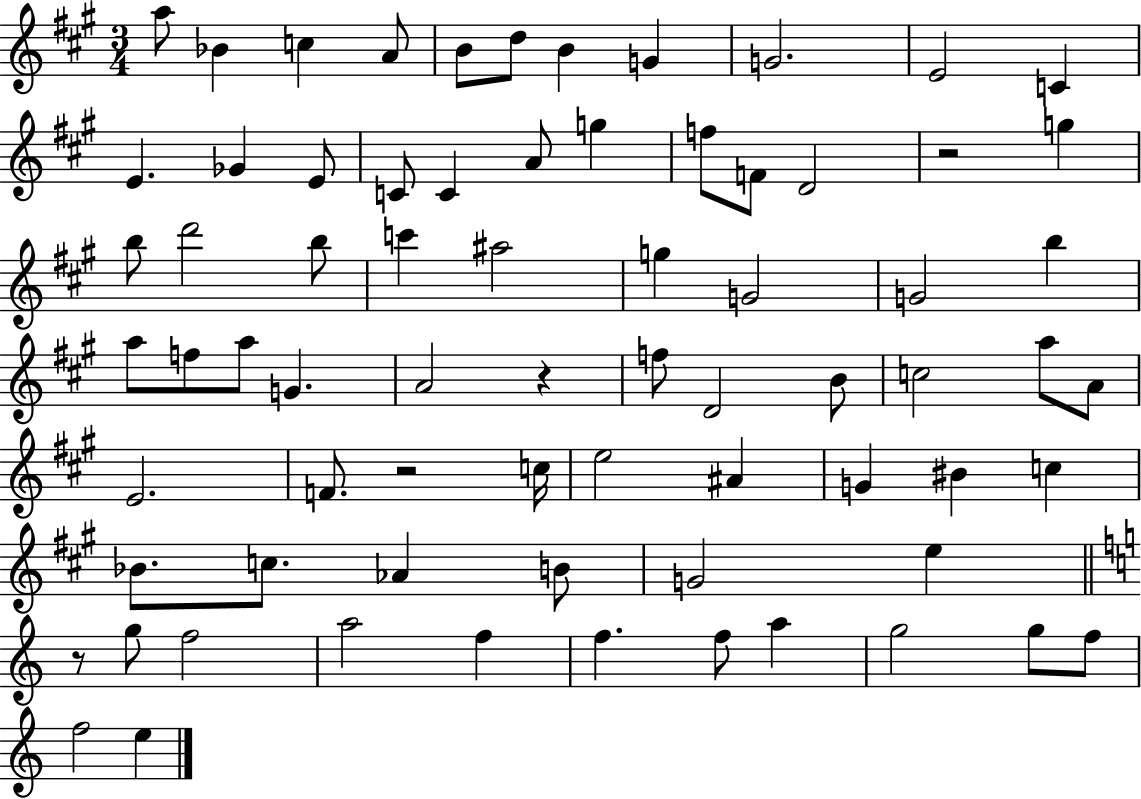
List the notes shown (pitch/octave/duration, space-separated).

A5/e Bb4/q C5/q A4/e B4/e D5/e B4/q G4/q G4/h. E4/h C4/q E4/q. Gb4/q E4/e C4/e C4/q A4/e G5/q F5/e F4/e D4/h R/h G5/q B5/e D6/h B5/e C6/q A#5/h G5/q G4/h G4/h B5/q A5/e F5/e A5/e G4/q. A4/h R/q F5/e D4/h B4/e C5/h A5/e A4/e E4/h. F4/e. R/h C5/s E5/h A#4/q G4/q B#4/q C5/q Bb4/e. C5/e. Ab4/q B4/e G4/h E5/q R/e G5/e F5/h A5/h F5/q F5/q. F5/e A5/q G5/h G5/e F5/e F5/h E5/q